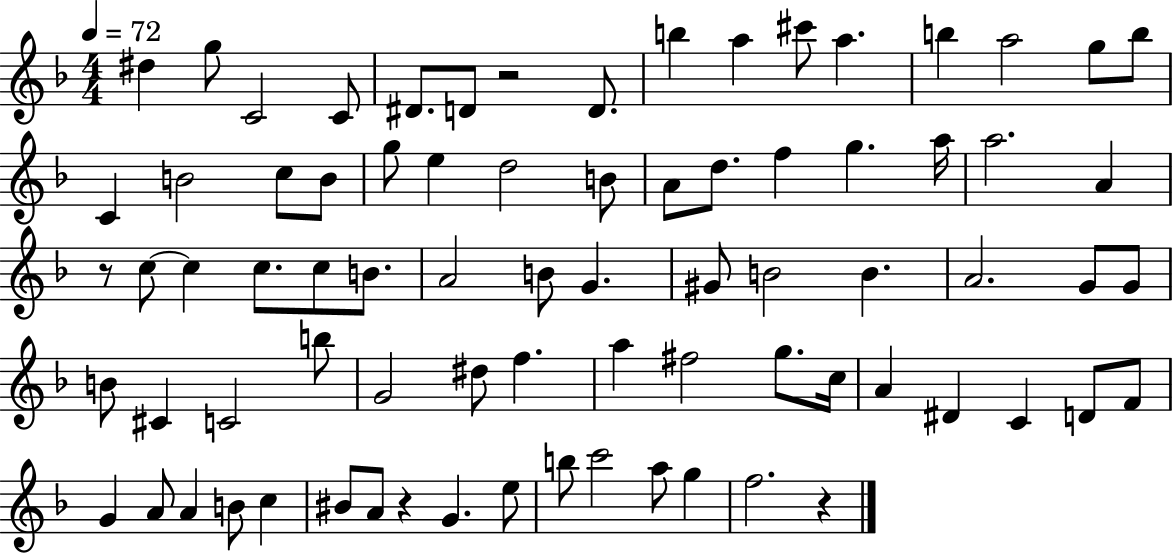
D#5/q G5/e C4/h C4/e D#4/e. D4/e R/h D4/e. B5/q A5/q C#6/e A5/q. B5/q A5/h G5/e B5/e C4/q B4/h C5/e B4/e G5/e E5/q D5/h B4/e A4/e D5/e. F5/q G5/q. A5/s A5/h. A4/q R/e C5/e C5/q C5/e. C5/e B4/e. A4/h B4/e G4/q. G#4/e B4/h B4/q. A4/h. G4/e G4/e B4/e C#4/q C4/h B5/e G4/h D#5/e F5/q. A5/q F#5/h G5/e. C5/s A4/q D#4/q C4/q D4/e F4/e G4/q A4/e A4/q B4/e C5/q B#4/e A4/e R/q G4/q. E5/e B5/e C6/h A5/e G5/q F5/h. R/q